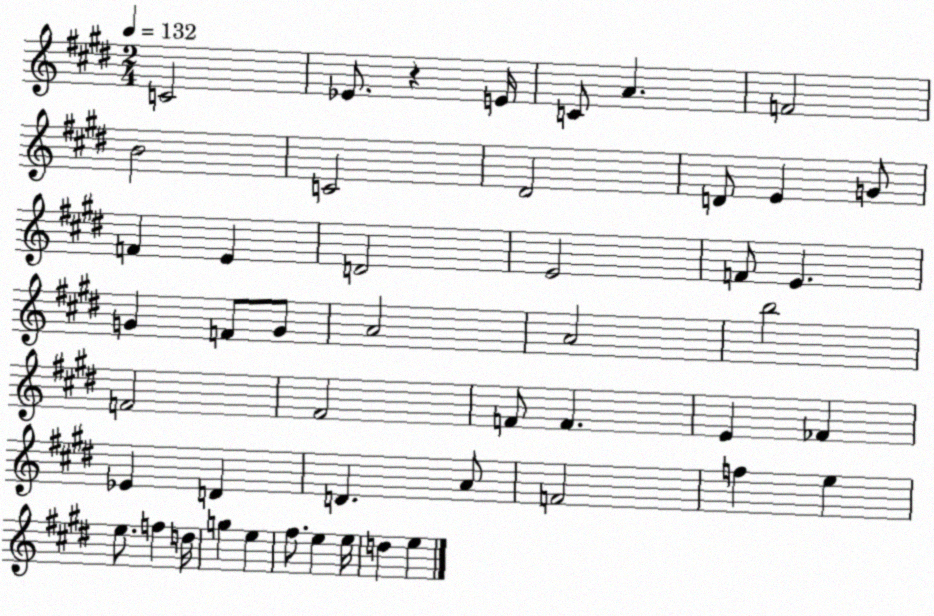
X:1
T:
M:2/4
L:1/8
Q:1/4=132
K:E
=C4 | _E3/2 z2 =E/2 | =C A3 | =F4 |
B4 | =C4 | D4 | =D E2 =G |
=F2 E2 | =D4 | E4 | =F E3 |
=G2 =F =G | A4 | A4 | b4 |
=F4 | F4 | =F =F3 | E2 _F2 |
_E2 =D2 | =D3 A | =F4 | =f2 e2 |
e3/2 =f2 =d/2 | =g2 e2 | f3/2 e2 e/2 | =d2 e2 |]